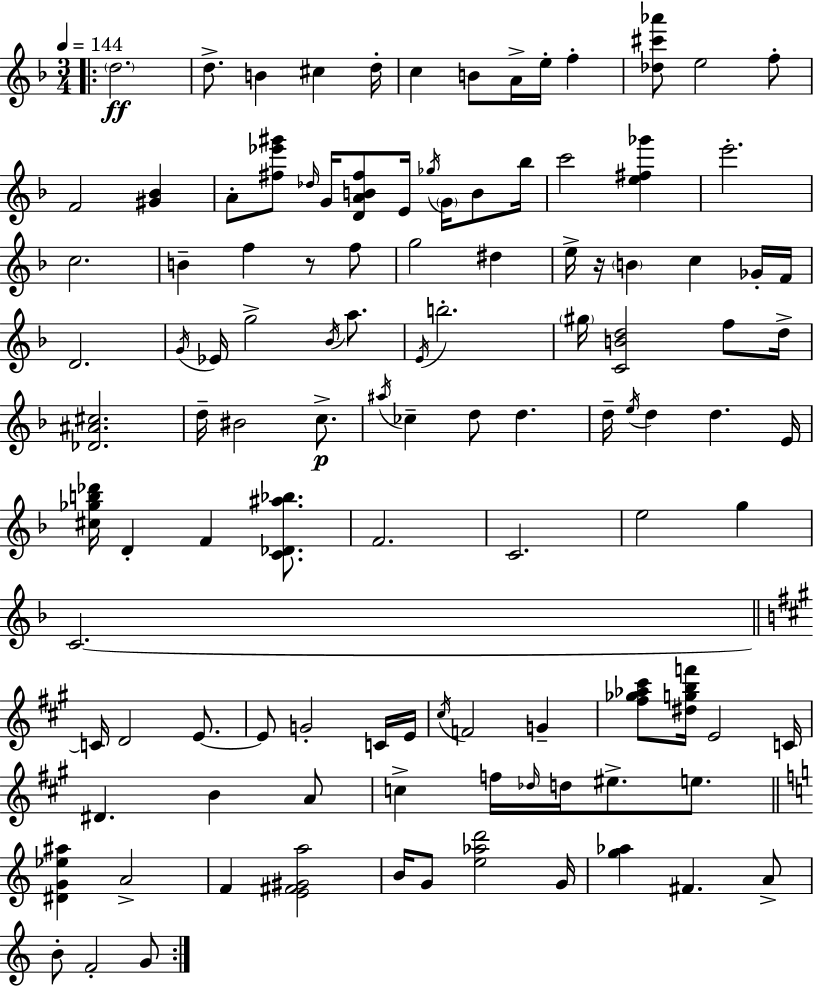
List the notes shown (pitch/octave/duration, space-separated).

D5/h. D5/e. B4/q C#5/q D5/s C5/q B4/e A4/s E5/s F5/q [Db5,C#6,Ab6]/e E5/h F5/e F4/h [G#4,Bb4]/q A4/e [F#5,Eb6,G#6]/e {Db5/s} G4/s [D4,A4,B4,F#5]/e E4/s {Gb5/s} G4/s B4/e Bb5/s C6/h [E5,F#5,Gb6]/q E6/h. C5/h. B4/q F5/q R/e F5/e G5/h D#5/q E5/s R/s B4/q C5/q Gb4/s F4/s D4/h. {G4/s} Eb4/s G5/h {Bb4/s} A5/e. {E4/s} B5/h. G#5/s [C4,B4,D5]/h F5/e D5/s [Db4,A#4,C#5]/h. D5/s B#4/h C5/e. {A#5/s} Cb5/q D5/e D5/q. D5/s {E5/s} D5/q D5/q. E4/s [C#5,Gb5,B5,Db6]/s D4/q F4/q [C4,Db4,A#5,Bb5]/e. F4/h. C4/h. E5/h G5/q C4/h. C4/s D4/h E4/e. E4/e G4/h C4/s E4/s {C#5/s} F4/h G4/q [F#5,Gb5,Ab5,C#6]/e [D#5,G5,B5,F6]/s E4/h C4/s D#4/q. B4/q A4/e C5/q F5/s {Db5/s} D5/s E#5/e. E5/e. [D#4,G4,Eb5,A#5]/q A4/h F4/q [E4,F#4,G#4,A5]/h B4/s G4/e [E5,Ab5,D6]/h G4/s [G5,Ab5]/q F#4/q. A4/e B4/e F4/h G4/e